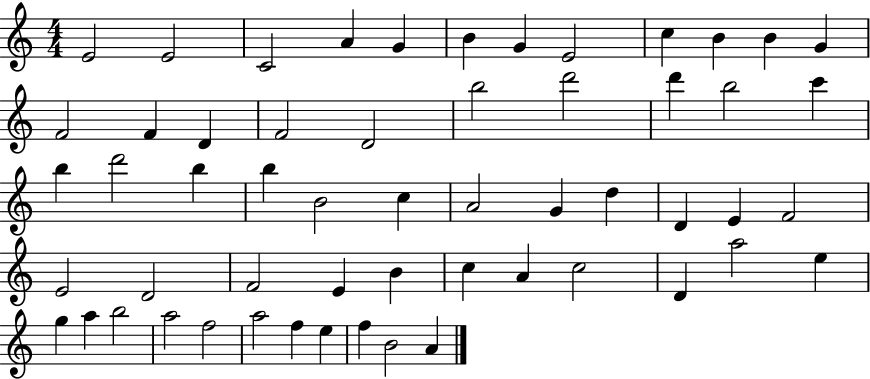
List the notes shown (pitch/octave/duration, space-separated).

E4/h E4/h C4/h A4/q G4/q B4/q G4/q E4/h C5/q B4/q B4/q G4/q F4/h F4/q D4/q F4/h D4/h B5/h D6/h D6/q B5/h C6/q B5/q D6/h B5/q B5/q B4/h C5/q A4/h G4/q D5/q D4/q E4/q F4/h E4/h D4/h F4/h E4/q B4/q C5/q A4/q C5/h D4/q A5/h E5/q G5/q A5/q B5/h A5/h F5/h A5/h F5/q E5/q F5/q B4/h A4/q